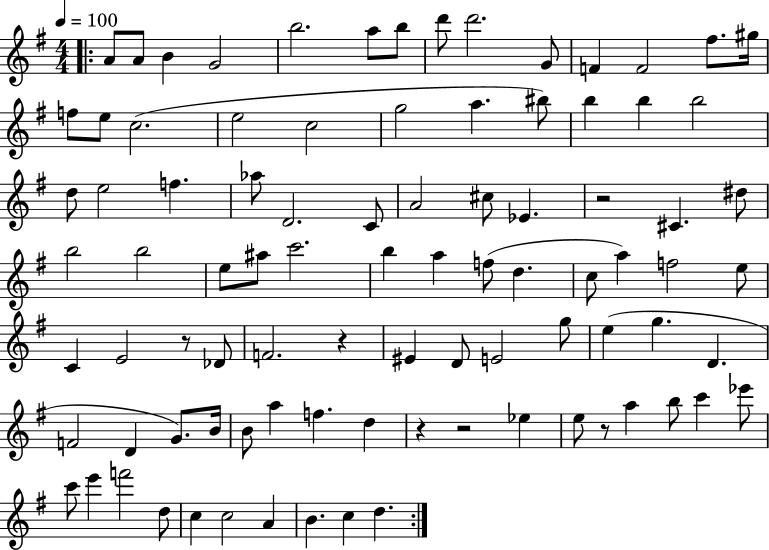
X:1
T:
M:4/4
L:1/8
Q:1/4=100
K:G
|: A A B2 G4 | b6 a b | d' d'6 G | =F2 =F4 ^f3/2 ^g/2 |
=f e (c6 | e4 c4 | g4 a3 ^b) | b2 b2 b4 |
d e4 =f3 | _a D6 C | A4 ^c _E3 | z4 ^C3 ^d |
b4 b4 | e ^a c'6 | b2 a2 (=f d3 | c a2) =f4 e |
C2 E4 z _D | =F6 z2 | ^E2 D =E4 g | (e2 g3 D3 |
=F4 D2 G3/2) B/2 | B a2 =f3 d2 | z2 z4 _e2 | e z a2 b c'2 _e' |
c' e'2 =f'4 d | c2 c4 A2 | B3 c2 d3 :|